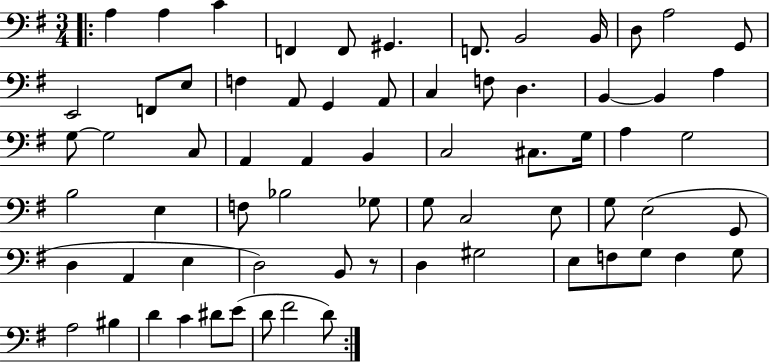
X:1
T:
M:3/4
L:1/8
K:G clef=bass
|: A,2 A,2 C2 | =F,,2 =F,, ^G,,3 | =F,,3/2 B,,4 B,,/2 | D, A,4 G,, |
E,,4 =F,, E, | =F,2 A,, G,,2 A,, | C,2 =F, D,3 | B,,2- B,,2 A,2 |
G,- G,4 C, | A,,2 A,,2 B,,2 | C,4 ^C,3/2 G,/2 | A,2 G,4 |
B,4 E,2 | =F, _B,4 _G, | G, C,4 E, | G, (E,4 G,, |
D,2 A,,2 E,2 | D,4) B,, z | D,2 ^G,4 | E, =F, G, =F,2 G, |
A,4 ^B,2 | D2 C2 ^D (E | D F4 D) :|